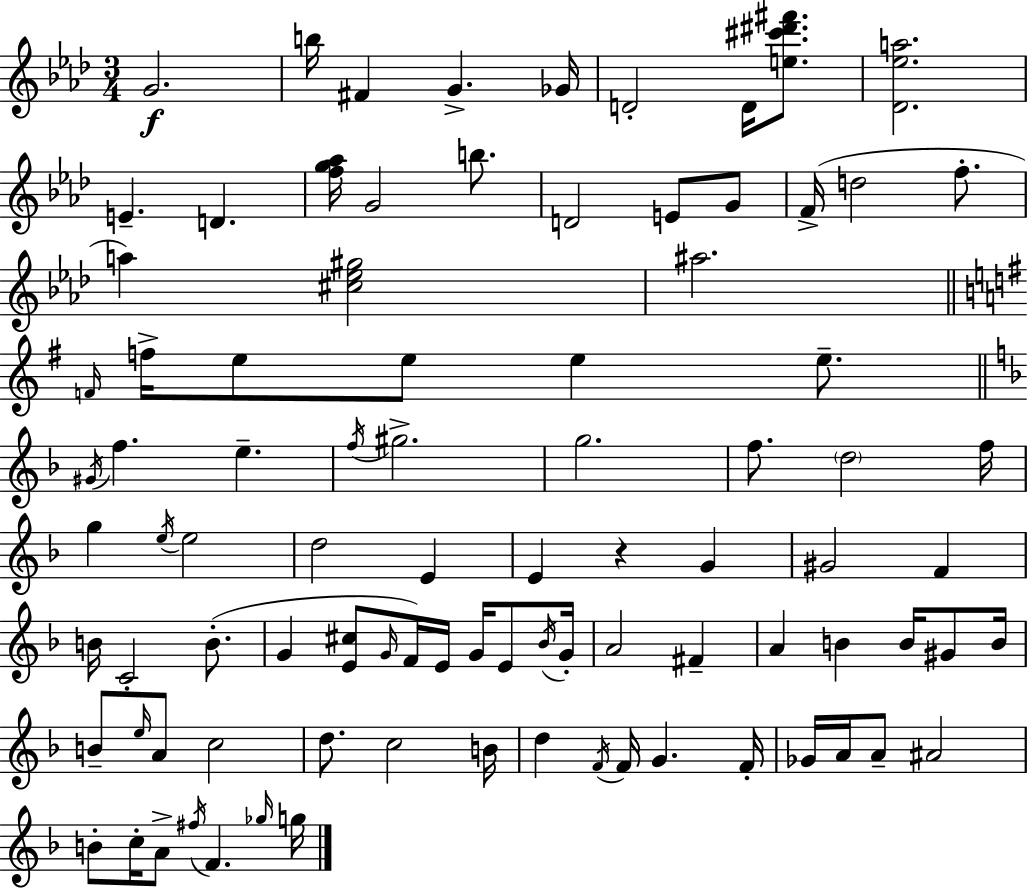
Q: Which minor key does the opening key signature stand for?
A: F minor